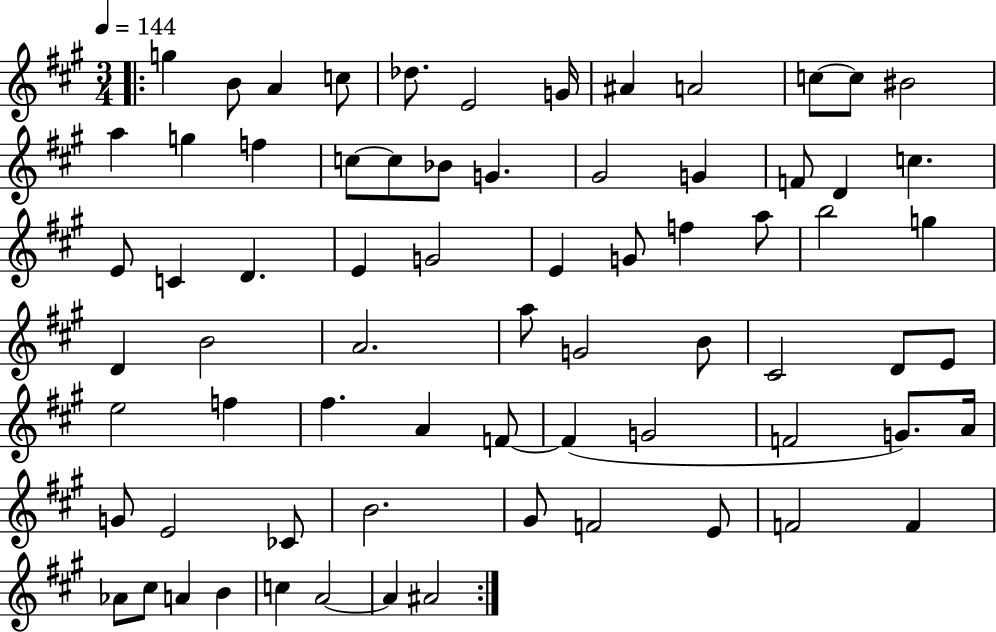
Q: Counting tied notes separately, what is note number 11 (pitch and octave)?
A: C5